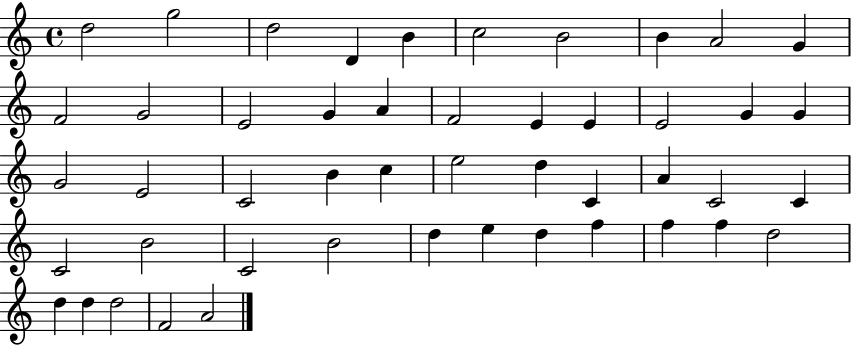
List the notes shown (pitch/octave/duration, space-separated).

D5/h G5/h D5/h D4/q B4/q C5/h B4/h B4/q A4/h G4/q F4/h G4/h E4/h G4/q A4/q F4/h E4/q E4/q E4/h G4/q G4/q G4/h E4/h C4/h B4/q C5/q E5/h D5/q C4/q A4/q C4/h C4/q C4/h B4/h C4/h B4/h D5/q E5/q D5/q F5/q F5/q F5/q D5/h D5/q D5/q D5/h F4/h A4/h